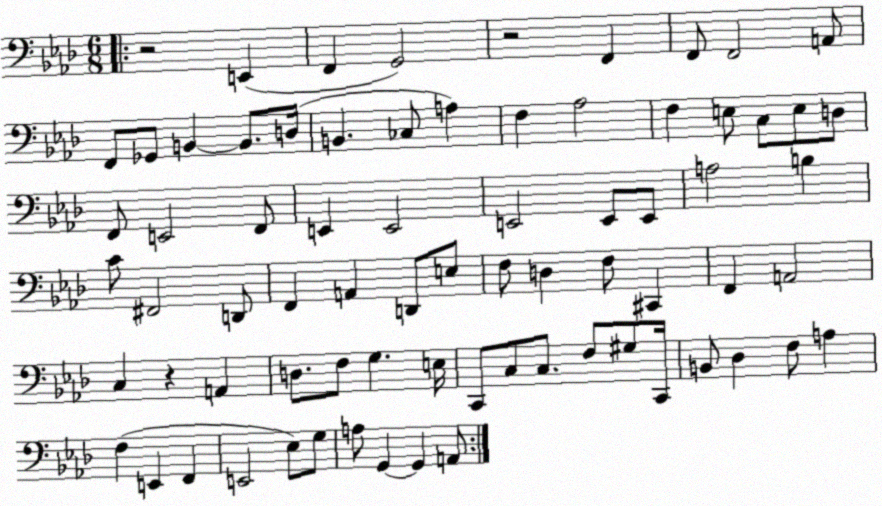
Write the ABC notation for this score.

X:1
T:
M:6/8
L:1/8
K:Ab clef=bass
|: z4 (=E,,2 | F,,2 G,,4) | z4 F,,2 | F,, F,,4 =A,, |
F,, _G,, =B,,2- =B,,3/2 (=D,/2 | =B,,3 _C, =A,2) | F,2 A,4 | F,2 =E, C, =E, =D, |
F,, =E,,4 F,, | =E,,2 =E,,4 | =E,,4 =E,, =E,, | =A,4 =B,2 |
C ^F,,4 =D,, | F,,2 =A,,2 =D,, =E, | F, =D,2 F, ^C,,2 | F,,2 =A,,4 |
C,2 z2 =A,,2 | =D,3/2 F, G,3 =E,/2 | C,, C, C,3/2 F, ^G, C,,/2 | =B,, D,2 F, =A,2 |
(F,2 =E,,2 F,,2 | =E,,4 _E,) G, | =A, G,,2- G,,2 =A,, :|